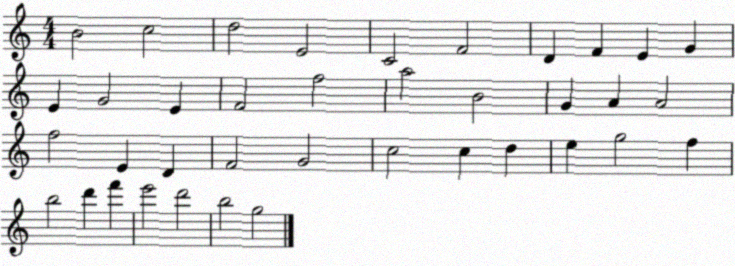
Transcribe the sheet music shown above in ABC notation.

X:1
T:
M:4/4
L:1/8
K:C
B4 c4 | d4 E4 | C4 F4 | D2 F2 E2 G2 |
E2 G4 E2 | F4 f4 | a4 B4 | G2 A2 A4 |
f4 E2 D2 | F4 G4 | c4 c2 d2 | e2 g4 f2 |
b4 d'2 f'2 | e'4 d'4 | b4 g4 |]